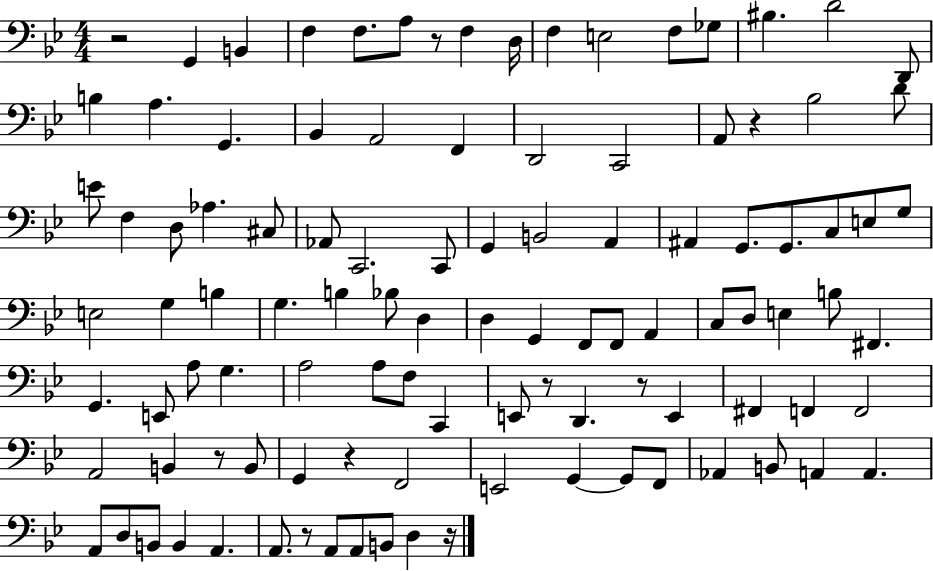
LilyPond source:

{
  \clef bass
  \numericTimeSignature
  \time 4/4
  \key bes \major
  r2 g,4 b,4 | f4 f8. a8 r8 f4 d16 | f4 e2 f8 ges8 | bis4. d'2 d,8 | \break b4 a4. g,4. | bes,4 a,2 f,4 | d,2 c,2 | a,8 r4 bes2 d'8 | \break e'8 f4 d8 aes4. cis8 | aes,8 c,2. c,8 | g,4 b,2 a,4 | ais,4 g,8. g,8. c8 e8 g8 | \break e2 g4 b4 | g4. b4 bes8 d4 | d4 g,4 f,8 f,8 a,4 | c8 d8 e4 b8 fis,4. | \break g,4. e,8 a8 g4. | a2 a8 f8 c,4 | e,8 r8 d,4. r8 e,4 | fis,4 f,4 f,2 | \break a,2 b,4 r8 b,8 | g,4 r4 f,2 | e,2 g,4~ g,8 f,8 | aes,4 b,8 a,4 a,4. | \break a,8 d8 b,8 b,4 a,4. | a,8. r8 a,8 a,8 b,8 d4 r16 | \bar "|."
}